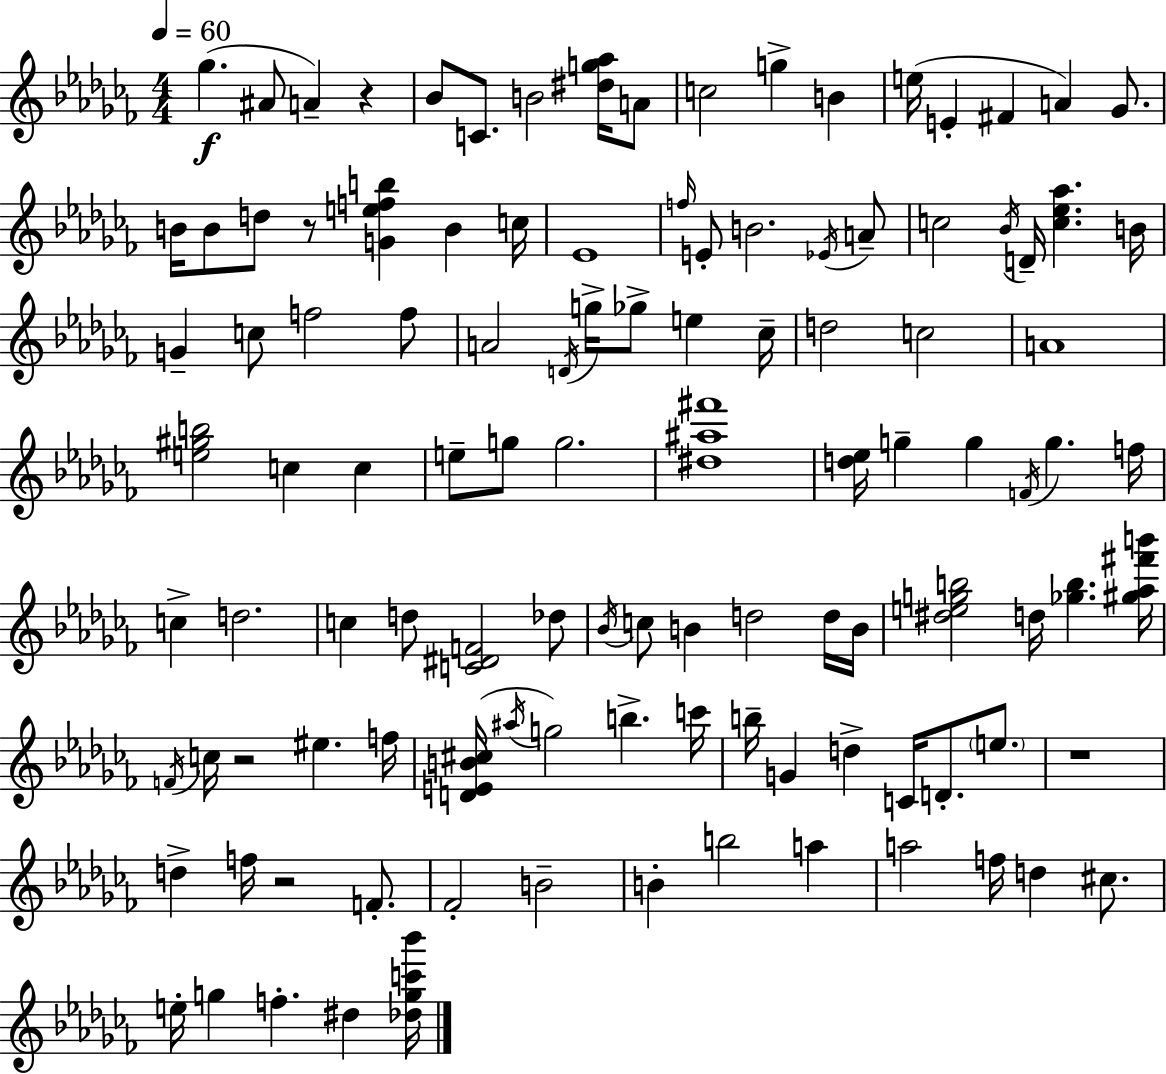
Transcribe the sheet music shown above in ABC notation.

X:1
T:
M:4/4
L:1/8
Q:1/4=60
K:Abm
(!f!g3 ^A !tenuto!=A2) z2 | B =C3/2 =B4 [^d=ga]/2 =A | =c4 !accent!=g2 =B2 | (=e/2 .=E2 ^F2 =A2) G3/2 |
=B/2 =B =d z [=G=e=f=b]2 =B2 =c/2 | E8 | {=f/2} .=E =B6 {/_E/2} !tenuto!=A | =c4 {/B/2} !tenuto!=D/2 [=cea]3 =B/2 |
!tenuto!=G2 =c =f4 =f | =A4 {/=D/2} !accent!=g/2 !accent!_g =e2 !tenuto!c/2 | =d4 =c4 | =A8 |
[=e^g=b]4 =c2 =c2 | !tenuto!=e =g =g6 | [^d^a^f']8 | [=de]/2 !tenuto!=g2 =g2 {/=F/2} =g3 =f/2 |
!accent!=c2 =d6 | =c2 =d [=C^D=F]4 _d | {/B/2} =c =B2 =d4 =d/2 =B/2 | [^d=e=g=b]4 =d/2 [_g=b]3 [^ga^f'=b']/2 |
{/=F/2} =c/2 z4 ^e3 =f/2 | ([=D=E=B^c]/2 {/^a/2} =g4) !accent!=b3 =c'/2 | !tenuto!=b/2 =G2 !accent!=d2 =C/2 .=D3/2 =e3/2 | z8 |
!accent!=d2 =f/2 z4 .=F3/2 | .F4 !tenuto!=B4 | .=B2 =b4 =a2 | =a4 =f/2 =d2 ^c3/2 |
.=e/2 =g2 .=f3 ^d2 [_d=g=c'b']/2 |]